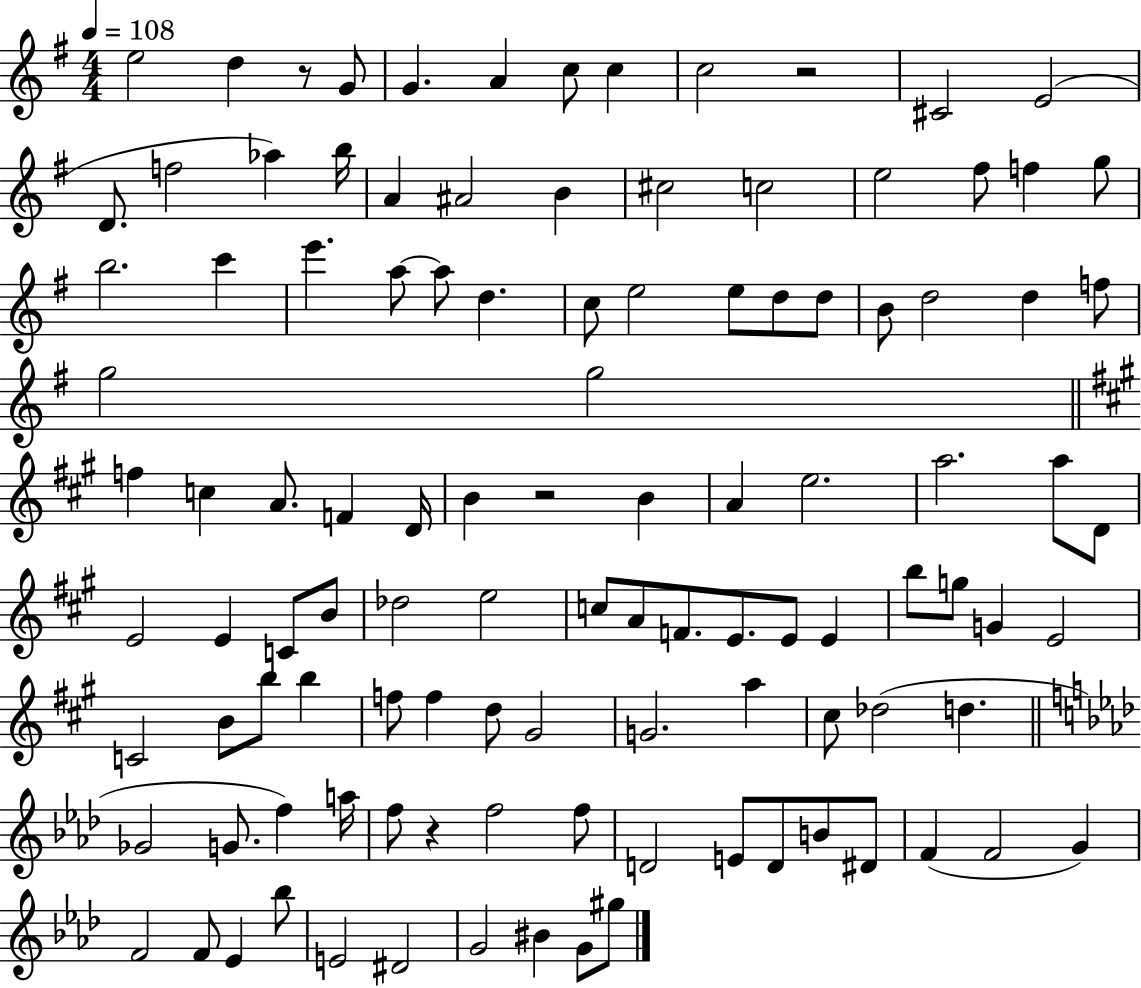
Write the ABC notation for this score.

X:1
T:
M:4/4
L:1/8
Q:1/4=108
K:G
e4 d2 z G | G3 A2 c c2 | c4 z4 | ^C4 (E4 |
D3/2 =f4 _a2) b/2 | A2 ^A4 B2 | ^c4 =c4 | e4 f =f2 g |
b6 c'2 | e'3 a- a d3 | c e4 e d d | B d4 d2 =f |
g4 g4 ||
K:A
=f2 =c2 A3/2 =F2 D/2 | B2 z4 B2 | A2 e6 | a6 a D |
E4 E2 =C B | _d4 e4 | =c A =F3/2 E3/2 E E2 | b =g =G2 E4 |
=C4 B b b2 | =f =f2 d G4 | =G6 a2 | c (_d4 =d3 ||
K:Ab
_G4 =G3/2 f2) =a/2 | f z2 f4 f | =D4 =E =D =B ^D | (F2 F4 G2) |
F4 F E2 b | =E4 ^D4 | G4 ^B2 G ^g |]